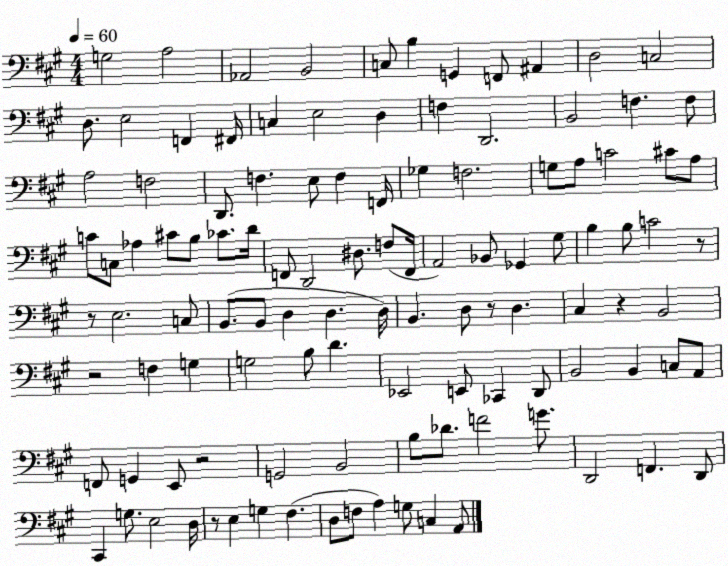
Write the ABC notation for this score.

X:1
T:
M:4/4
L:1/8
Q:1/4=60
K:A clef=bass
=G,4 A,4 | _A,,4 B,,4 | =C, B,2 =G,,2 =F,, ^A,,2 | D,4 =C,4 |
D,3/2 E,4 =F,,2 ^F,,/2 | =C,2 E,4 D,2 | =F,2 D,,6 | B,,4 =F,3 =F, |
A,4 =F,4 | D,,3/2 =F,3 E, =F,2 =F,,/2 | _G,2 =F,6 | =G, A, =C4 ^C A, |
=C =C, _A,2 ^C B, _C3/2 D/2 | =F,, D,,4 ^D,3/2 (=F, =F,,/2 | A,,4) _B,, _G,,2 ^G, | B,2 B, =C4 z |
z E,6 =C, | (B,,3/2 B,, D,2 D,3 D,/2) | B,,3 D, z D,3 | C,2 z2 B,,4 |
z4 =F,2 =G,2 | =G,4 B, D3 | _E,,4 =E,, _C,,2 D,, | B,,4 B,,2 =C, A,, |
=F,, =G,,2 E,, z4 | =G,,4 B,,4 | B, _D3/2 =F4 =G3/2 | D,,4 =F,,3 D,, |
C,,2 =G,3/2 E,4 D,/2 | z E,2 =G,2 (F,3 | D, =F, A,2) =G, =C,2 A,, |]